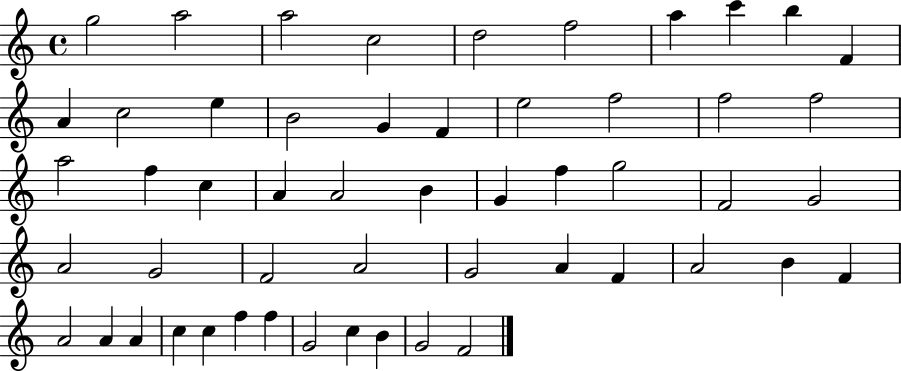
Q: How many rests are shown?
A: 0